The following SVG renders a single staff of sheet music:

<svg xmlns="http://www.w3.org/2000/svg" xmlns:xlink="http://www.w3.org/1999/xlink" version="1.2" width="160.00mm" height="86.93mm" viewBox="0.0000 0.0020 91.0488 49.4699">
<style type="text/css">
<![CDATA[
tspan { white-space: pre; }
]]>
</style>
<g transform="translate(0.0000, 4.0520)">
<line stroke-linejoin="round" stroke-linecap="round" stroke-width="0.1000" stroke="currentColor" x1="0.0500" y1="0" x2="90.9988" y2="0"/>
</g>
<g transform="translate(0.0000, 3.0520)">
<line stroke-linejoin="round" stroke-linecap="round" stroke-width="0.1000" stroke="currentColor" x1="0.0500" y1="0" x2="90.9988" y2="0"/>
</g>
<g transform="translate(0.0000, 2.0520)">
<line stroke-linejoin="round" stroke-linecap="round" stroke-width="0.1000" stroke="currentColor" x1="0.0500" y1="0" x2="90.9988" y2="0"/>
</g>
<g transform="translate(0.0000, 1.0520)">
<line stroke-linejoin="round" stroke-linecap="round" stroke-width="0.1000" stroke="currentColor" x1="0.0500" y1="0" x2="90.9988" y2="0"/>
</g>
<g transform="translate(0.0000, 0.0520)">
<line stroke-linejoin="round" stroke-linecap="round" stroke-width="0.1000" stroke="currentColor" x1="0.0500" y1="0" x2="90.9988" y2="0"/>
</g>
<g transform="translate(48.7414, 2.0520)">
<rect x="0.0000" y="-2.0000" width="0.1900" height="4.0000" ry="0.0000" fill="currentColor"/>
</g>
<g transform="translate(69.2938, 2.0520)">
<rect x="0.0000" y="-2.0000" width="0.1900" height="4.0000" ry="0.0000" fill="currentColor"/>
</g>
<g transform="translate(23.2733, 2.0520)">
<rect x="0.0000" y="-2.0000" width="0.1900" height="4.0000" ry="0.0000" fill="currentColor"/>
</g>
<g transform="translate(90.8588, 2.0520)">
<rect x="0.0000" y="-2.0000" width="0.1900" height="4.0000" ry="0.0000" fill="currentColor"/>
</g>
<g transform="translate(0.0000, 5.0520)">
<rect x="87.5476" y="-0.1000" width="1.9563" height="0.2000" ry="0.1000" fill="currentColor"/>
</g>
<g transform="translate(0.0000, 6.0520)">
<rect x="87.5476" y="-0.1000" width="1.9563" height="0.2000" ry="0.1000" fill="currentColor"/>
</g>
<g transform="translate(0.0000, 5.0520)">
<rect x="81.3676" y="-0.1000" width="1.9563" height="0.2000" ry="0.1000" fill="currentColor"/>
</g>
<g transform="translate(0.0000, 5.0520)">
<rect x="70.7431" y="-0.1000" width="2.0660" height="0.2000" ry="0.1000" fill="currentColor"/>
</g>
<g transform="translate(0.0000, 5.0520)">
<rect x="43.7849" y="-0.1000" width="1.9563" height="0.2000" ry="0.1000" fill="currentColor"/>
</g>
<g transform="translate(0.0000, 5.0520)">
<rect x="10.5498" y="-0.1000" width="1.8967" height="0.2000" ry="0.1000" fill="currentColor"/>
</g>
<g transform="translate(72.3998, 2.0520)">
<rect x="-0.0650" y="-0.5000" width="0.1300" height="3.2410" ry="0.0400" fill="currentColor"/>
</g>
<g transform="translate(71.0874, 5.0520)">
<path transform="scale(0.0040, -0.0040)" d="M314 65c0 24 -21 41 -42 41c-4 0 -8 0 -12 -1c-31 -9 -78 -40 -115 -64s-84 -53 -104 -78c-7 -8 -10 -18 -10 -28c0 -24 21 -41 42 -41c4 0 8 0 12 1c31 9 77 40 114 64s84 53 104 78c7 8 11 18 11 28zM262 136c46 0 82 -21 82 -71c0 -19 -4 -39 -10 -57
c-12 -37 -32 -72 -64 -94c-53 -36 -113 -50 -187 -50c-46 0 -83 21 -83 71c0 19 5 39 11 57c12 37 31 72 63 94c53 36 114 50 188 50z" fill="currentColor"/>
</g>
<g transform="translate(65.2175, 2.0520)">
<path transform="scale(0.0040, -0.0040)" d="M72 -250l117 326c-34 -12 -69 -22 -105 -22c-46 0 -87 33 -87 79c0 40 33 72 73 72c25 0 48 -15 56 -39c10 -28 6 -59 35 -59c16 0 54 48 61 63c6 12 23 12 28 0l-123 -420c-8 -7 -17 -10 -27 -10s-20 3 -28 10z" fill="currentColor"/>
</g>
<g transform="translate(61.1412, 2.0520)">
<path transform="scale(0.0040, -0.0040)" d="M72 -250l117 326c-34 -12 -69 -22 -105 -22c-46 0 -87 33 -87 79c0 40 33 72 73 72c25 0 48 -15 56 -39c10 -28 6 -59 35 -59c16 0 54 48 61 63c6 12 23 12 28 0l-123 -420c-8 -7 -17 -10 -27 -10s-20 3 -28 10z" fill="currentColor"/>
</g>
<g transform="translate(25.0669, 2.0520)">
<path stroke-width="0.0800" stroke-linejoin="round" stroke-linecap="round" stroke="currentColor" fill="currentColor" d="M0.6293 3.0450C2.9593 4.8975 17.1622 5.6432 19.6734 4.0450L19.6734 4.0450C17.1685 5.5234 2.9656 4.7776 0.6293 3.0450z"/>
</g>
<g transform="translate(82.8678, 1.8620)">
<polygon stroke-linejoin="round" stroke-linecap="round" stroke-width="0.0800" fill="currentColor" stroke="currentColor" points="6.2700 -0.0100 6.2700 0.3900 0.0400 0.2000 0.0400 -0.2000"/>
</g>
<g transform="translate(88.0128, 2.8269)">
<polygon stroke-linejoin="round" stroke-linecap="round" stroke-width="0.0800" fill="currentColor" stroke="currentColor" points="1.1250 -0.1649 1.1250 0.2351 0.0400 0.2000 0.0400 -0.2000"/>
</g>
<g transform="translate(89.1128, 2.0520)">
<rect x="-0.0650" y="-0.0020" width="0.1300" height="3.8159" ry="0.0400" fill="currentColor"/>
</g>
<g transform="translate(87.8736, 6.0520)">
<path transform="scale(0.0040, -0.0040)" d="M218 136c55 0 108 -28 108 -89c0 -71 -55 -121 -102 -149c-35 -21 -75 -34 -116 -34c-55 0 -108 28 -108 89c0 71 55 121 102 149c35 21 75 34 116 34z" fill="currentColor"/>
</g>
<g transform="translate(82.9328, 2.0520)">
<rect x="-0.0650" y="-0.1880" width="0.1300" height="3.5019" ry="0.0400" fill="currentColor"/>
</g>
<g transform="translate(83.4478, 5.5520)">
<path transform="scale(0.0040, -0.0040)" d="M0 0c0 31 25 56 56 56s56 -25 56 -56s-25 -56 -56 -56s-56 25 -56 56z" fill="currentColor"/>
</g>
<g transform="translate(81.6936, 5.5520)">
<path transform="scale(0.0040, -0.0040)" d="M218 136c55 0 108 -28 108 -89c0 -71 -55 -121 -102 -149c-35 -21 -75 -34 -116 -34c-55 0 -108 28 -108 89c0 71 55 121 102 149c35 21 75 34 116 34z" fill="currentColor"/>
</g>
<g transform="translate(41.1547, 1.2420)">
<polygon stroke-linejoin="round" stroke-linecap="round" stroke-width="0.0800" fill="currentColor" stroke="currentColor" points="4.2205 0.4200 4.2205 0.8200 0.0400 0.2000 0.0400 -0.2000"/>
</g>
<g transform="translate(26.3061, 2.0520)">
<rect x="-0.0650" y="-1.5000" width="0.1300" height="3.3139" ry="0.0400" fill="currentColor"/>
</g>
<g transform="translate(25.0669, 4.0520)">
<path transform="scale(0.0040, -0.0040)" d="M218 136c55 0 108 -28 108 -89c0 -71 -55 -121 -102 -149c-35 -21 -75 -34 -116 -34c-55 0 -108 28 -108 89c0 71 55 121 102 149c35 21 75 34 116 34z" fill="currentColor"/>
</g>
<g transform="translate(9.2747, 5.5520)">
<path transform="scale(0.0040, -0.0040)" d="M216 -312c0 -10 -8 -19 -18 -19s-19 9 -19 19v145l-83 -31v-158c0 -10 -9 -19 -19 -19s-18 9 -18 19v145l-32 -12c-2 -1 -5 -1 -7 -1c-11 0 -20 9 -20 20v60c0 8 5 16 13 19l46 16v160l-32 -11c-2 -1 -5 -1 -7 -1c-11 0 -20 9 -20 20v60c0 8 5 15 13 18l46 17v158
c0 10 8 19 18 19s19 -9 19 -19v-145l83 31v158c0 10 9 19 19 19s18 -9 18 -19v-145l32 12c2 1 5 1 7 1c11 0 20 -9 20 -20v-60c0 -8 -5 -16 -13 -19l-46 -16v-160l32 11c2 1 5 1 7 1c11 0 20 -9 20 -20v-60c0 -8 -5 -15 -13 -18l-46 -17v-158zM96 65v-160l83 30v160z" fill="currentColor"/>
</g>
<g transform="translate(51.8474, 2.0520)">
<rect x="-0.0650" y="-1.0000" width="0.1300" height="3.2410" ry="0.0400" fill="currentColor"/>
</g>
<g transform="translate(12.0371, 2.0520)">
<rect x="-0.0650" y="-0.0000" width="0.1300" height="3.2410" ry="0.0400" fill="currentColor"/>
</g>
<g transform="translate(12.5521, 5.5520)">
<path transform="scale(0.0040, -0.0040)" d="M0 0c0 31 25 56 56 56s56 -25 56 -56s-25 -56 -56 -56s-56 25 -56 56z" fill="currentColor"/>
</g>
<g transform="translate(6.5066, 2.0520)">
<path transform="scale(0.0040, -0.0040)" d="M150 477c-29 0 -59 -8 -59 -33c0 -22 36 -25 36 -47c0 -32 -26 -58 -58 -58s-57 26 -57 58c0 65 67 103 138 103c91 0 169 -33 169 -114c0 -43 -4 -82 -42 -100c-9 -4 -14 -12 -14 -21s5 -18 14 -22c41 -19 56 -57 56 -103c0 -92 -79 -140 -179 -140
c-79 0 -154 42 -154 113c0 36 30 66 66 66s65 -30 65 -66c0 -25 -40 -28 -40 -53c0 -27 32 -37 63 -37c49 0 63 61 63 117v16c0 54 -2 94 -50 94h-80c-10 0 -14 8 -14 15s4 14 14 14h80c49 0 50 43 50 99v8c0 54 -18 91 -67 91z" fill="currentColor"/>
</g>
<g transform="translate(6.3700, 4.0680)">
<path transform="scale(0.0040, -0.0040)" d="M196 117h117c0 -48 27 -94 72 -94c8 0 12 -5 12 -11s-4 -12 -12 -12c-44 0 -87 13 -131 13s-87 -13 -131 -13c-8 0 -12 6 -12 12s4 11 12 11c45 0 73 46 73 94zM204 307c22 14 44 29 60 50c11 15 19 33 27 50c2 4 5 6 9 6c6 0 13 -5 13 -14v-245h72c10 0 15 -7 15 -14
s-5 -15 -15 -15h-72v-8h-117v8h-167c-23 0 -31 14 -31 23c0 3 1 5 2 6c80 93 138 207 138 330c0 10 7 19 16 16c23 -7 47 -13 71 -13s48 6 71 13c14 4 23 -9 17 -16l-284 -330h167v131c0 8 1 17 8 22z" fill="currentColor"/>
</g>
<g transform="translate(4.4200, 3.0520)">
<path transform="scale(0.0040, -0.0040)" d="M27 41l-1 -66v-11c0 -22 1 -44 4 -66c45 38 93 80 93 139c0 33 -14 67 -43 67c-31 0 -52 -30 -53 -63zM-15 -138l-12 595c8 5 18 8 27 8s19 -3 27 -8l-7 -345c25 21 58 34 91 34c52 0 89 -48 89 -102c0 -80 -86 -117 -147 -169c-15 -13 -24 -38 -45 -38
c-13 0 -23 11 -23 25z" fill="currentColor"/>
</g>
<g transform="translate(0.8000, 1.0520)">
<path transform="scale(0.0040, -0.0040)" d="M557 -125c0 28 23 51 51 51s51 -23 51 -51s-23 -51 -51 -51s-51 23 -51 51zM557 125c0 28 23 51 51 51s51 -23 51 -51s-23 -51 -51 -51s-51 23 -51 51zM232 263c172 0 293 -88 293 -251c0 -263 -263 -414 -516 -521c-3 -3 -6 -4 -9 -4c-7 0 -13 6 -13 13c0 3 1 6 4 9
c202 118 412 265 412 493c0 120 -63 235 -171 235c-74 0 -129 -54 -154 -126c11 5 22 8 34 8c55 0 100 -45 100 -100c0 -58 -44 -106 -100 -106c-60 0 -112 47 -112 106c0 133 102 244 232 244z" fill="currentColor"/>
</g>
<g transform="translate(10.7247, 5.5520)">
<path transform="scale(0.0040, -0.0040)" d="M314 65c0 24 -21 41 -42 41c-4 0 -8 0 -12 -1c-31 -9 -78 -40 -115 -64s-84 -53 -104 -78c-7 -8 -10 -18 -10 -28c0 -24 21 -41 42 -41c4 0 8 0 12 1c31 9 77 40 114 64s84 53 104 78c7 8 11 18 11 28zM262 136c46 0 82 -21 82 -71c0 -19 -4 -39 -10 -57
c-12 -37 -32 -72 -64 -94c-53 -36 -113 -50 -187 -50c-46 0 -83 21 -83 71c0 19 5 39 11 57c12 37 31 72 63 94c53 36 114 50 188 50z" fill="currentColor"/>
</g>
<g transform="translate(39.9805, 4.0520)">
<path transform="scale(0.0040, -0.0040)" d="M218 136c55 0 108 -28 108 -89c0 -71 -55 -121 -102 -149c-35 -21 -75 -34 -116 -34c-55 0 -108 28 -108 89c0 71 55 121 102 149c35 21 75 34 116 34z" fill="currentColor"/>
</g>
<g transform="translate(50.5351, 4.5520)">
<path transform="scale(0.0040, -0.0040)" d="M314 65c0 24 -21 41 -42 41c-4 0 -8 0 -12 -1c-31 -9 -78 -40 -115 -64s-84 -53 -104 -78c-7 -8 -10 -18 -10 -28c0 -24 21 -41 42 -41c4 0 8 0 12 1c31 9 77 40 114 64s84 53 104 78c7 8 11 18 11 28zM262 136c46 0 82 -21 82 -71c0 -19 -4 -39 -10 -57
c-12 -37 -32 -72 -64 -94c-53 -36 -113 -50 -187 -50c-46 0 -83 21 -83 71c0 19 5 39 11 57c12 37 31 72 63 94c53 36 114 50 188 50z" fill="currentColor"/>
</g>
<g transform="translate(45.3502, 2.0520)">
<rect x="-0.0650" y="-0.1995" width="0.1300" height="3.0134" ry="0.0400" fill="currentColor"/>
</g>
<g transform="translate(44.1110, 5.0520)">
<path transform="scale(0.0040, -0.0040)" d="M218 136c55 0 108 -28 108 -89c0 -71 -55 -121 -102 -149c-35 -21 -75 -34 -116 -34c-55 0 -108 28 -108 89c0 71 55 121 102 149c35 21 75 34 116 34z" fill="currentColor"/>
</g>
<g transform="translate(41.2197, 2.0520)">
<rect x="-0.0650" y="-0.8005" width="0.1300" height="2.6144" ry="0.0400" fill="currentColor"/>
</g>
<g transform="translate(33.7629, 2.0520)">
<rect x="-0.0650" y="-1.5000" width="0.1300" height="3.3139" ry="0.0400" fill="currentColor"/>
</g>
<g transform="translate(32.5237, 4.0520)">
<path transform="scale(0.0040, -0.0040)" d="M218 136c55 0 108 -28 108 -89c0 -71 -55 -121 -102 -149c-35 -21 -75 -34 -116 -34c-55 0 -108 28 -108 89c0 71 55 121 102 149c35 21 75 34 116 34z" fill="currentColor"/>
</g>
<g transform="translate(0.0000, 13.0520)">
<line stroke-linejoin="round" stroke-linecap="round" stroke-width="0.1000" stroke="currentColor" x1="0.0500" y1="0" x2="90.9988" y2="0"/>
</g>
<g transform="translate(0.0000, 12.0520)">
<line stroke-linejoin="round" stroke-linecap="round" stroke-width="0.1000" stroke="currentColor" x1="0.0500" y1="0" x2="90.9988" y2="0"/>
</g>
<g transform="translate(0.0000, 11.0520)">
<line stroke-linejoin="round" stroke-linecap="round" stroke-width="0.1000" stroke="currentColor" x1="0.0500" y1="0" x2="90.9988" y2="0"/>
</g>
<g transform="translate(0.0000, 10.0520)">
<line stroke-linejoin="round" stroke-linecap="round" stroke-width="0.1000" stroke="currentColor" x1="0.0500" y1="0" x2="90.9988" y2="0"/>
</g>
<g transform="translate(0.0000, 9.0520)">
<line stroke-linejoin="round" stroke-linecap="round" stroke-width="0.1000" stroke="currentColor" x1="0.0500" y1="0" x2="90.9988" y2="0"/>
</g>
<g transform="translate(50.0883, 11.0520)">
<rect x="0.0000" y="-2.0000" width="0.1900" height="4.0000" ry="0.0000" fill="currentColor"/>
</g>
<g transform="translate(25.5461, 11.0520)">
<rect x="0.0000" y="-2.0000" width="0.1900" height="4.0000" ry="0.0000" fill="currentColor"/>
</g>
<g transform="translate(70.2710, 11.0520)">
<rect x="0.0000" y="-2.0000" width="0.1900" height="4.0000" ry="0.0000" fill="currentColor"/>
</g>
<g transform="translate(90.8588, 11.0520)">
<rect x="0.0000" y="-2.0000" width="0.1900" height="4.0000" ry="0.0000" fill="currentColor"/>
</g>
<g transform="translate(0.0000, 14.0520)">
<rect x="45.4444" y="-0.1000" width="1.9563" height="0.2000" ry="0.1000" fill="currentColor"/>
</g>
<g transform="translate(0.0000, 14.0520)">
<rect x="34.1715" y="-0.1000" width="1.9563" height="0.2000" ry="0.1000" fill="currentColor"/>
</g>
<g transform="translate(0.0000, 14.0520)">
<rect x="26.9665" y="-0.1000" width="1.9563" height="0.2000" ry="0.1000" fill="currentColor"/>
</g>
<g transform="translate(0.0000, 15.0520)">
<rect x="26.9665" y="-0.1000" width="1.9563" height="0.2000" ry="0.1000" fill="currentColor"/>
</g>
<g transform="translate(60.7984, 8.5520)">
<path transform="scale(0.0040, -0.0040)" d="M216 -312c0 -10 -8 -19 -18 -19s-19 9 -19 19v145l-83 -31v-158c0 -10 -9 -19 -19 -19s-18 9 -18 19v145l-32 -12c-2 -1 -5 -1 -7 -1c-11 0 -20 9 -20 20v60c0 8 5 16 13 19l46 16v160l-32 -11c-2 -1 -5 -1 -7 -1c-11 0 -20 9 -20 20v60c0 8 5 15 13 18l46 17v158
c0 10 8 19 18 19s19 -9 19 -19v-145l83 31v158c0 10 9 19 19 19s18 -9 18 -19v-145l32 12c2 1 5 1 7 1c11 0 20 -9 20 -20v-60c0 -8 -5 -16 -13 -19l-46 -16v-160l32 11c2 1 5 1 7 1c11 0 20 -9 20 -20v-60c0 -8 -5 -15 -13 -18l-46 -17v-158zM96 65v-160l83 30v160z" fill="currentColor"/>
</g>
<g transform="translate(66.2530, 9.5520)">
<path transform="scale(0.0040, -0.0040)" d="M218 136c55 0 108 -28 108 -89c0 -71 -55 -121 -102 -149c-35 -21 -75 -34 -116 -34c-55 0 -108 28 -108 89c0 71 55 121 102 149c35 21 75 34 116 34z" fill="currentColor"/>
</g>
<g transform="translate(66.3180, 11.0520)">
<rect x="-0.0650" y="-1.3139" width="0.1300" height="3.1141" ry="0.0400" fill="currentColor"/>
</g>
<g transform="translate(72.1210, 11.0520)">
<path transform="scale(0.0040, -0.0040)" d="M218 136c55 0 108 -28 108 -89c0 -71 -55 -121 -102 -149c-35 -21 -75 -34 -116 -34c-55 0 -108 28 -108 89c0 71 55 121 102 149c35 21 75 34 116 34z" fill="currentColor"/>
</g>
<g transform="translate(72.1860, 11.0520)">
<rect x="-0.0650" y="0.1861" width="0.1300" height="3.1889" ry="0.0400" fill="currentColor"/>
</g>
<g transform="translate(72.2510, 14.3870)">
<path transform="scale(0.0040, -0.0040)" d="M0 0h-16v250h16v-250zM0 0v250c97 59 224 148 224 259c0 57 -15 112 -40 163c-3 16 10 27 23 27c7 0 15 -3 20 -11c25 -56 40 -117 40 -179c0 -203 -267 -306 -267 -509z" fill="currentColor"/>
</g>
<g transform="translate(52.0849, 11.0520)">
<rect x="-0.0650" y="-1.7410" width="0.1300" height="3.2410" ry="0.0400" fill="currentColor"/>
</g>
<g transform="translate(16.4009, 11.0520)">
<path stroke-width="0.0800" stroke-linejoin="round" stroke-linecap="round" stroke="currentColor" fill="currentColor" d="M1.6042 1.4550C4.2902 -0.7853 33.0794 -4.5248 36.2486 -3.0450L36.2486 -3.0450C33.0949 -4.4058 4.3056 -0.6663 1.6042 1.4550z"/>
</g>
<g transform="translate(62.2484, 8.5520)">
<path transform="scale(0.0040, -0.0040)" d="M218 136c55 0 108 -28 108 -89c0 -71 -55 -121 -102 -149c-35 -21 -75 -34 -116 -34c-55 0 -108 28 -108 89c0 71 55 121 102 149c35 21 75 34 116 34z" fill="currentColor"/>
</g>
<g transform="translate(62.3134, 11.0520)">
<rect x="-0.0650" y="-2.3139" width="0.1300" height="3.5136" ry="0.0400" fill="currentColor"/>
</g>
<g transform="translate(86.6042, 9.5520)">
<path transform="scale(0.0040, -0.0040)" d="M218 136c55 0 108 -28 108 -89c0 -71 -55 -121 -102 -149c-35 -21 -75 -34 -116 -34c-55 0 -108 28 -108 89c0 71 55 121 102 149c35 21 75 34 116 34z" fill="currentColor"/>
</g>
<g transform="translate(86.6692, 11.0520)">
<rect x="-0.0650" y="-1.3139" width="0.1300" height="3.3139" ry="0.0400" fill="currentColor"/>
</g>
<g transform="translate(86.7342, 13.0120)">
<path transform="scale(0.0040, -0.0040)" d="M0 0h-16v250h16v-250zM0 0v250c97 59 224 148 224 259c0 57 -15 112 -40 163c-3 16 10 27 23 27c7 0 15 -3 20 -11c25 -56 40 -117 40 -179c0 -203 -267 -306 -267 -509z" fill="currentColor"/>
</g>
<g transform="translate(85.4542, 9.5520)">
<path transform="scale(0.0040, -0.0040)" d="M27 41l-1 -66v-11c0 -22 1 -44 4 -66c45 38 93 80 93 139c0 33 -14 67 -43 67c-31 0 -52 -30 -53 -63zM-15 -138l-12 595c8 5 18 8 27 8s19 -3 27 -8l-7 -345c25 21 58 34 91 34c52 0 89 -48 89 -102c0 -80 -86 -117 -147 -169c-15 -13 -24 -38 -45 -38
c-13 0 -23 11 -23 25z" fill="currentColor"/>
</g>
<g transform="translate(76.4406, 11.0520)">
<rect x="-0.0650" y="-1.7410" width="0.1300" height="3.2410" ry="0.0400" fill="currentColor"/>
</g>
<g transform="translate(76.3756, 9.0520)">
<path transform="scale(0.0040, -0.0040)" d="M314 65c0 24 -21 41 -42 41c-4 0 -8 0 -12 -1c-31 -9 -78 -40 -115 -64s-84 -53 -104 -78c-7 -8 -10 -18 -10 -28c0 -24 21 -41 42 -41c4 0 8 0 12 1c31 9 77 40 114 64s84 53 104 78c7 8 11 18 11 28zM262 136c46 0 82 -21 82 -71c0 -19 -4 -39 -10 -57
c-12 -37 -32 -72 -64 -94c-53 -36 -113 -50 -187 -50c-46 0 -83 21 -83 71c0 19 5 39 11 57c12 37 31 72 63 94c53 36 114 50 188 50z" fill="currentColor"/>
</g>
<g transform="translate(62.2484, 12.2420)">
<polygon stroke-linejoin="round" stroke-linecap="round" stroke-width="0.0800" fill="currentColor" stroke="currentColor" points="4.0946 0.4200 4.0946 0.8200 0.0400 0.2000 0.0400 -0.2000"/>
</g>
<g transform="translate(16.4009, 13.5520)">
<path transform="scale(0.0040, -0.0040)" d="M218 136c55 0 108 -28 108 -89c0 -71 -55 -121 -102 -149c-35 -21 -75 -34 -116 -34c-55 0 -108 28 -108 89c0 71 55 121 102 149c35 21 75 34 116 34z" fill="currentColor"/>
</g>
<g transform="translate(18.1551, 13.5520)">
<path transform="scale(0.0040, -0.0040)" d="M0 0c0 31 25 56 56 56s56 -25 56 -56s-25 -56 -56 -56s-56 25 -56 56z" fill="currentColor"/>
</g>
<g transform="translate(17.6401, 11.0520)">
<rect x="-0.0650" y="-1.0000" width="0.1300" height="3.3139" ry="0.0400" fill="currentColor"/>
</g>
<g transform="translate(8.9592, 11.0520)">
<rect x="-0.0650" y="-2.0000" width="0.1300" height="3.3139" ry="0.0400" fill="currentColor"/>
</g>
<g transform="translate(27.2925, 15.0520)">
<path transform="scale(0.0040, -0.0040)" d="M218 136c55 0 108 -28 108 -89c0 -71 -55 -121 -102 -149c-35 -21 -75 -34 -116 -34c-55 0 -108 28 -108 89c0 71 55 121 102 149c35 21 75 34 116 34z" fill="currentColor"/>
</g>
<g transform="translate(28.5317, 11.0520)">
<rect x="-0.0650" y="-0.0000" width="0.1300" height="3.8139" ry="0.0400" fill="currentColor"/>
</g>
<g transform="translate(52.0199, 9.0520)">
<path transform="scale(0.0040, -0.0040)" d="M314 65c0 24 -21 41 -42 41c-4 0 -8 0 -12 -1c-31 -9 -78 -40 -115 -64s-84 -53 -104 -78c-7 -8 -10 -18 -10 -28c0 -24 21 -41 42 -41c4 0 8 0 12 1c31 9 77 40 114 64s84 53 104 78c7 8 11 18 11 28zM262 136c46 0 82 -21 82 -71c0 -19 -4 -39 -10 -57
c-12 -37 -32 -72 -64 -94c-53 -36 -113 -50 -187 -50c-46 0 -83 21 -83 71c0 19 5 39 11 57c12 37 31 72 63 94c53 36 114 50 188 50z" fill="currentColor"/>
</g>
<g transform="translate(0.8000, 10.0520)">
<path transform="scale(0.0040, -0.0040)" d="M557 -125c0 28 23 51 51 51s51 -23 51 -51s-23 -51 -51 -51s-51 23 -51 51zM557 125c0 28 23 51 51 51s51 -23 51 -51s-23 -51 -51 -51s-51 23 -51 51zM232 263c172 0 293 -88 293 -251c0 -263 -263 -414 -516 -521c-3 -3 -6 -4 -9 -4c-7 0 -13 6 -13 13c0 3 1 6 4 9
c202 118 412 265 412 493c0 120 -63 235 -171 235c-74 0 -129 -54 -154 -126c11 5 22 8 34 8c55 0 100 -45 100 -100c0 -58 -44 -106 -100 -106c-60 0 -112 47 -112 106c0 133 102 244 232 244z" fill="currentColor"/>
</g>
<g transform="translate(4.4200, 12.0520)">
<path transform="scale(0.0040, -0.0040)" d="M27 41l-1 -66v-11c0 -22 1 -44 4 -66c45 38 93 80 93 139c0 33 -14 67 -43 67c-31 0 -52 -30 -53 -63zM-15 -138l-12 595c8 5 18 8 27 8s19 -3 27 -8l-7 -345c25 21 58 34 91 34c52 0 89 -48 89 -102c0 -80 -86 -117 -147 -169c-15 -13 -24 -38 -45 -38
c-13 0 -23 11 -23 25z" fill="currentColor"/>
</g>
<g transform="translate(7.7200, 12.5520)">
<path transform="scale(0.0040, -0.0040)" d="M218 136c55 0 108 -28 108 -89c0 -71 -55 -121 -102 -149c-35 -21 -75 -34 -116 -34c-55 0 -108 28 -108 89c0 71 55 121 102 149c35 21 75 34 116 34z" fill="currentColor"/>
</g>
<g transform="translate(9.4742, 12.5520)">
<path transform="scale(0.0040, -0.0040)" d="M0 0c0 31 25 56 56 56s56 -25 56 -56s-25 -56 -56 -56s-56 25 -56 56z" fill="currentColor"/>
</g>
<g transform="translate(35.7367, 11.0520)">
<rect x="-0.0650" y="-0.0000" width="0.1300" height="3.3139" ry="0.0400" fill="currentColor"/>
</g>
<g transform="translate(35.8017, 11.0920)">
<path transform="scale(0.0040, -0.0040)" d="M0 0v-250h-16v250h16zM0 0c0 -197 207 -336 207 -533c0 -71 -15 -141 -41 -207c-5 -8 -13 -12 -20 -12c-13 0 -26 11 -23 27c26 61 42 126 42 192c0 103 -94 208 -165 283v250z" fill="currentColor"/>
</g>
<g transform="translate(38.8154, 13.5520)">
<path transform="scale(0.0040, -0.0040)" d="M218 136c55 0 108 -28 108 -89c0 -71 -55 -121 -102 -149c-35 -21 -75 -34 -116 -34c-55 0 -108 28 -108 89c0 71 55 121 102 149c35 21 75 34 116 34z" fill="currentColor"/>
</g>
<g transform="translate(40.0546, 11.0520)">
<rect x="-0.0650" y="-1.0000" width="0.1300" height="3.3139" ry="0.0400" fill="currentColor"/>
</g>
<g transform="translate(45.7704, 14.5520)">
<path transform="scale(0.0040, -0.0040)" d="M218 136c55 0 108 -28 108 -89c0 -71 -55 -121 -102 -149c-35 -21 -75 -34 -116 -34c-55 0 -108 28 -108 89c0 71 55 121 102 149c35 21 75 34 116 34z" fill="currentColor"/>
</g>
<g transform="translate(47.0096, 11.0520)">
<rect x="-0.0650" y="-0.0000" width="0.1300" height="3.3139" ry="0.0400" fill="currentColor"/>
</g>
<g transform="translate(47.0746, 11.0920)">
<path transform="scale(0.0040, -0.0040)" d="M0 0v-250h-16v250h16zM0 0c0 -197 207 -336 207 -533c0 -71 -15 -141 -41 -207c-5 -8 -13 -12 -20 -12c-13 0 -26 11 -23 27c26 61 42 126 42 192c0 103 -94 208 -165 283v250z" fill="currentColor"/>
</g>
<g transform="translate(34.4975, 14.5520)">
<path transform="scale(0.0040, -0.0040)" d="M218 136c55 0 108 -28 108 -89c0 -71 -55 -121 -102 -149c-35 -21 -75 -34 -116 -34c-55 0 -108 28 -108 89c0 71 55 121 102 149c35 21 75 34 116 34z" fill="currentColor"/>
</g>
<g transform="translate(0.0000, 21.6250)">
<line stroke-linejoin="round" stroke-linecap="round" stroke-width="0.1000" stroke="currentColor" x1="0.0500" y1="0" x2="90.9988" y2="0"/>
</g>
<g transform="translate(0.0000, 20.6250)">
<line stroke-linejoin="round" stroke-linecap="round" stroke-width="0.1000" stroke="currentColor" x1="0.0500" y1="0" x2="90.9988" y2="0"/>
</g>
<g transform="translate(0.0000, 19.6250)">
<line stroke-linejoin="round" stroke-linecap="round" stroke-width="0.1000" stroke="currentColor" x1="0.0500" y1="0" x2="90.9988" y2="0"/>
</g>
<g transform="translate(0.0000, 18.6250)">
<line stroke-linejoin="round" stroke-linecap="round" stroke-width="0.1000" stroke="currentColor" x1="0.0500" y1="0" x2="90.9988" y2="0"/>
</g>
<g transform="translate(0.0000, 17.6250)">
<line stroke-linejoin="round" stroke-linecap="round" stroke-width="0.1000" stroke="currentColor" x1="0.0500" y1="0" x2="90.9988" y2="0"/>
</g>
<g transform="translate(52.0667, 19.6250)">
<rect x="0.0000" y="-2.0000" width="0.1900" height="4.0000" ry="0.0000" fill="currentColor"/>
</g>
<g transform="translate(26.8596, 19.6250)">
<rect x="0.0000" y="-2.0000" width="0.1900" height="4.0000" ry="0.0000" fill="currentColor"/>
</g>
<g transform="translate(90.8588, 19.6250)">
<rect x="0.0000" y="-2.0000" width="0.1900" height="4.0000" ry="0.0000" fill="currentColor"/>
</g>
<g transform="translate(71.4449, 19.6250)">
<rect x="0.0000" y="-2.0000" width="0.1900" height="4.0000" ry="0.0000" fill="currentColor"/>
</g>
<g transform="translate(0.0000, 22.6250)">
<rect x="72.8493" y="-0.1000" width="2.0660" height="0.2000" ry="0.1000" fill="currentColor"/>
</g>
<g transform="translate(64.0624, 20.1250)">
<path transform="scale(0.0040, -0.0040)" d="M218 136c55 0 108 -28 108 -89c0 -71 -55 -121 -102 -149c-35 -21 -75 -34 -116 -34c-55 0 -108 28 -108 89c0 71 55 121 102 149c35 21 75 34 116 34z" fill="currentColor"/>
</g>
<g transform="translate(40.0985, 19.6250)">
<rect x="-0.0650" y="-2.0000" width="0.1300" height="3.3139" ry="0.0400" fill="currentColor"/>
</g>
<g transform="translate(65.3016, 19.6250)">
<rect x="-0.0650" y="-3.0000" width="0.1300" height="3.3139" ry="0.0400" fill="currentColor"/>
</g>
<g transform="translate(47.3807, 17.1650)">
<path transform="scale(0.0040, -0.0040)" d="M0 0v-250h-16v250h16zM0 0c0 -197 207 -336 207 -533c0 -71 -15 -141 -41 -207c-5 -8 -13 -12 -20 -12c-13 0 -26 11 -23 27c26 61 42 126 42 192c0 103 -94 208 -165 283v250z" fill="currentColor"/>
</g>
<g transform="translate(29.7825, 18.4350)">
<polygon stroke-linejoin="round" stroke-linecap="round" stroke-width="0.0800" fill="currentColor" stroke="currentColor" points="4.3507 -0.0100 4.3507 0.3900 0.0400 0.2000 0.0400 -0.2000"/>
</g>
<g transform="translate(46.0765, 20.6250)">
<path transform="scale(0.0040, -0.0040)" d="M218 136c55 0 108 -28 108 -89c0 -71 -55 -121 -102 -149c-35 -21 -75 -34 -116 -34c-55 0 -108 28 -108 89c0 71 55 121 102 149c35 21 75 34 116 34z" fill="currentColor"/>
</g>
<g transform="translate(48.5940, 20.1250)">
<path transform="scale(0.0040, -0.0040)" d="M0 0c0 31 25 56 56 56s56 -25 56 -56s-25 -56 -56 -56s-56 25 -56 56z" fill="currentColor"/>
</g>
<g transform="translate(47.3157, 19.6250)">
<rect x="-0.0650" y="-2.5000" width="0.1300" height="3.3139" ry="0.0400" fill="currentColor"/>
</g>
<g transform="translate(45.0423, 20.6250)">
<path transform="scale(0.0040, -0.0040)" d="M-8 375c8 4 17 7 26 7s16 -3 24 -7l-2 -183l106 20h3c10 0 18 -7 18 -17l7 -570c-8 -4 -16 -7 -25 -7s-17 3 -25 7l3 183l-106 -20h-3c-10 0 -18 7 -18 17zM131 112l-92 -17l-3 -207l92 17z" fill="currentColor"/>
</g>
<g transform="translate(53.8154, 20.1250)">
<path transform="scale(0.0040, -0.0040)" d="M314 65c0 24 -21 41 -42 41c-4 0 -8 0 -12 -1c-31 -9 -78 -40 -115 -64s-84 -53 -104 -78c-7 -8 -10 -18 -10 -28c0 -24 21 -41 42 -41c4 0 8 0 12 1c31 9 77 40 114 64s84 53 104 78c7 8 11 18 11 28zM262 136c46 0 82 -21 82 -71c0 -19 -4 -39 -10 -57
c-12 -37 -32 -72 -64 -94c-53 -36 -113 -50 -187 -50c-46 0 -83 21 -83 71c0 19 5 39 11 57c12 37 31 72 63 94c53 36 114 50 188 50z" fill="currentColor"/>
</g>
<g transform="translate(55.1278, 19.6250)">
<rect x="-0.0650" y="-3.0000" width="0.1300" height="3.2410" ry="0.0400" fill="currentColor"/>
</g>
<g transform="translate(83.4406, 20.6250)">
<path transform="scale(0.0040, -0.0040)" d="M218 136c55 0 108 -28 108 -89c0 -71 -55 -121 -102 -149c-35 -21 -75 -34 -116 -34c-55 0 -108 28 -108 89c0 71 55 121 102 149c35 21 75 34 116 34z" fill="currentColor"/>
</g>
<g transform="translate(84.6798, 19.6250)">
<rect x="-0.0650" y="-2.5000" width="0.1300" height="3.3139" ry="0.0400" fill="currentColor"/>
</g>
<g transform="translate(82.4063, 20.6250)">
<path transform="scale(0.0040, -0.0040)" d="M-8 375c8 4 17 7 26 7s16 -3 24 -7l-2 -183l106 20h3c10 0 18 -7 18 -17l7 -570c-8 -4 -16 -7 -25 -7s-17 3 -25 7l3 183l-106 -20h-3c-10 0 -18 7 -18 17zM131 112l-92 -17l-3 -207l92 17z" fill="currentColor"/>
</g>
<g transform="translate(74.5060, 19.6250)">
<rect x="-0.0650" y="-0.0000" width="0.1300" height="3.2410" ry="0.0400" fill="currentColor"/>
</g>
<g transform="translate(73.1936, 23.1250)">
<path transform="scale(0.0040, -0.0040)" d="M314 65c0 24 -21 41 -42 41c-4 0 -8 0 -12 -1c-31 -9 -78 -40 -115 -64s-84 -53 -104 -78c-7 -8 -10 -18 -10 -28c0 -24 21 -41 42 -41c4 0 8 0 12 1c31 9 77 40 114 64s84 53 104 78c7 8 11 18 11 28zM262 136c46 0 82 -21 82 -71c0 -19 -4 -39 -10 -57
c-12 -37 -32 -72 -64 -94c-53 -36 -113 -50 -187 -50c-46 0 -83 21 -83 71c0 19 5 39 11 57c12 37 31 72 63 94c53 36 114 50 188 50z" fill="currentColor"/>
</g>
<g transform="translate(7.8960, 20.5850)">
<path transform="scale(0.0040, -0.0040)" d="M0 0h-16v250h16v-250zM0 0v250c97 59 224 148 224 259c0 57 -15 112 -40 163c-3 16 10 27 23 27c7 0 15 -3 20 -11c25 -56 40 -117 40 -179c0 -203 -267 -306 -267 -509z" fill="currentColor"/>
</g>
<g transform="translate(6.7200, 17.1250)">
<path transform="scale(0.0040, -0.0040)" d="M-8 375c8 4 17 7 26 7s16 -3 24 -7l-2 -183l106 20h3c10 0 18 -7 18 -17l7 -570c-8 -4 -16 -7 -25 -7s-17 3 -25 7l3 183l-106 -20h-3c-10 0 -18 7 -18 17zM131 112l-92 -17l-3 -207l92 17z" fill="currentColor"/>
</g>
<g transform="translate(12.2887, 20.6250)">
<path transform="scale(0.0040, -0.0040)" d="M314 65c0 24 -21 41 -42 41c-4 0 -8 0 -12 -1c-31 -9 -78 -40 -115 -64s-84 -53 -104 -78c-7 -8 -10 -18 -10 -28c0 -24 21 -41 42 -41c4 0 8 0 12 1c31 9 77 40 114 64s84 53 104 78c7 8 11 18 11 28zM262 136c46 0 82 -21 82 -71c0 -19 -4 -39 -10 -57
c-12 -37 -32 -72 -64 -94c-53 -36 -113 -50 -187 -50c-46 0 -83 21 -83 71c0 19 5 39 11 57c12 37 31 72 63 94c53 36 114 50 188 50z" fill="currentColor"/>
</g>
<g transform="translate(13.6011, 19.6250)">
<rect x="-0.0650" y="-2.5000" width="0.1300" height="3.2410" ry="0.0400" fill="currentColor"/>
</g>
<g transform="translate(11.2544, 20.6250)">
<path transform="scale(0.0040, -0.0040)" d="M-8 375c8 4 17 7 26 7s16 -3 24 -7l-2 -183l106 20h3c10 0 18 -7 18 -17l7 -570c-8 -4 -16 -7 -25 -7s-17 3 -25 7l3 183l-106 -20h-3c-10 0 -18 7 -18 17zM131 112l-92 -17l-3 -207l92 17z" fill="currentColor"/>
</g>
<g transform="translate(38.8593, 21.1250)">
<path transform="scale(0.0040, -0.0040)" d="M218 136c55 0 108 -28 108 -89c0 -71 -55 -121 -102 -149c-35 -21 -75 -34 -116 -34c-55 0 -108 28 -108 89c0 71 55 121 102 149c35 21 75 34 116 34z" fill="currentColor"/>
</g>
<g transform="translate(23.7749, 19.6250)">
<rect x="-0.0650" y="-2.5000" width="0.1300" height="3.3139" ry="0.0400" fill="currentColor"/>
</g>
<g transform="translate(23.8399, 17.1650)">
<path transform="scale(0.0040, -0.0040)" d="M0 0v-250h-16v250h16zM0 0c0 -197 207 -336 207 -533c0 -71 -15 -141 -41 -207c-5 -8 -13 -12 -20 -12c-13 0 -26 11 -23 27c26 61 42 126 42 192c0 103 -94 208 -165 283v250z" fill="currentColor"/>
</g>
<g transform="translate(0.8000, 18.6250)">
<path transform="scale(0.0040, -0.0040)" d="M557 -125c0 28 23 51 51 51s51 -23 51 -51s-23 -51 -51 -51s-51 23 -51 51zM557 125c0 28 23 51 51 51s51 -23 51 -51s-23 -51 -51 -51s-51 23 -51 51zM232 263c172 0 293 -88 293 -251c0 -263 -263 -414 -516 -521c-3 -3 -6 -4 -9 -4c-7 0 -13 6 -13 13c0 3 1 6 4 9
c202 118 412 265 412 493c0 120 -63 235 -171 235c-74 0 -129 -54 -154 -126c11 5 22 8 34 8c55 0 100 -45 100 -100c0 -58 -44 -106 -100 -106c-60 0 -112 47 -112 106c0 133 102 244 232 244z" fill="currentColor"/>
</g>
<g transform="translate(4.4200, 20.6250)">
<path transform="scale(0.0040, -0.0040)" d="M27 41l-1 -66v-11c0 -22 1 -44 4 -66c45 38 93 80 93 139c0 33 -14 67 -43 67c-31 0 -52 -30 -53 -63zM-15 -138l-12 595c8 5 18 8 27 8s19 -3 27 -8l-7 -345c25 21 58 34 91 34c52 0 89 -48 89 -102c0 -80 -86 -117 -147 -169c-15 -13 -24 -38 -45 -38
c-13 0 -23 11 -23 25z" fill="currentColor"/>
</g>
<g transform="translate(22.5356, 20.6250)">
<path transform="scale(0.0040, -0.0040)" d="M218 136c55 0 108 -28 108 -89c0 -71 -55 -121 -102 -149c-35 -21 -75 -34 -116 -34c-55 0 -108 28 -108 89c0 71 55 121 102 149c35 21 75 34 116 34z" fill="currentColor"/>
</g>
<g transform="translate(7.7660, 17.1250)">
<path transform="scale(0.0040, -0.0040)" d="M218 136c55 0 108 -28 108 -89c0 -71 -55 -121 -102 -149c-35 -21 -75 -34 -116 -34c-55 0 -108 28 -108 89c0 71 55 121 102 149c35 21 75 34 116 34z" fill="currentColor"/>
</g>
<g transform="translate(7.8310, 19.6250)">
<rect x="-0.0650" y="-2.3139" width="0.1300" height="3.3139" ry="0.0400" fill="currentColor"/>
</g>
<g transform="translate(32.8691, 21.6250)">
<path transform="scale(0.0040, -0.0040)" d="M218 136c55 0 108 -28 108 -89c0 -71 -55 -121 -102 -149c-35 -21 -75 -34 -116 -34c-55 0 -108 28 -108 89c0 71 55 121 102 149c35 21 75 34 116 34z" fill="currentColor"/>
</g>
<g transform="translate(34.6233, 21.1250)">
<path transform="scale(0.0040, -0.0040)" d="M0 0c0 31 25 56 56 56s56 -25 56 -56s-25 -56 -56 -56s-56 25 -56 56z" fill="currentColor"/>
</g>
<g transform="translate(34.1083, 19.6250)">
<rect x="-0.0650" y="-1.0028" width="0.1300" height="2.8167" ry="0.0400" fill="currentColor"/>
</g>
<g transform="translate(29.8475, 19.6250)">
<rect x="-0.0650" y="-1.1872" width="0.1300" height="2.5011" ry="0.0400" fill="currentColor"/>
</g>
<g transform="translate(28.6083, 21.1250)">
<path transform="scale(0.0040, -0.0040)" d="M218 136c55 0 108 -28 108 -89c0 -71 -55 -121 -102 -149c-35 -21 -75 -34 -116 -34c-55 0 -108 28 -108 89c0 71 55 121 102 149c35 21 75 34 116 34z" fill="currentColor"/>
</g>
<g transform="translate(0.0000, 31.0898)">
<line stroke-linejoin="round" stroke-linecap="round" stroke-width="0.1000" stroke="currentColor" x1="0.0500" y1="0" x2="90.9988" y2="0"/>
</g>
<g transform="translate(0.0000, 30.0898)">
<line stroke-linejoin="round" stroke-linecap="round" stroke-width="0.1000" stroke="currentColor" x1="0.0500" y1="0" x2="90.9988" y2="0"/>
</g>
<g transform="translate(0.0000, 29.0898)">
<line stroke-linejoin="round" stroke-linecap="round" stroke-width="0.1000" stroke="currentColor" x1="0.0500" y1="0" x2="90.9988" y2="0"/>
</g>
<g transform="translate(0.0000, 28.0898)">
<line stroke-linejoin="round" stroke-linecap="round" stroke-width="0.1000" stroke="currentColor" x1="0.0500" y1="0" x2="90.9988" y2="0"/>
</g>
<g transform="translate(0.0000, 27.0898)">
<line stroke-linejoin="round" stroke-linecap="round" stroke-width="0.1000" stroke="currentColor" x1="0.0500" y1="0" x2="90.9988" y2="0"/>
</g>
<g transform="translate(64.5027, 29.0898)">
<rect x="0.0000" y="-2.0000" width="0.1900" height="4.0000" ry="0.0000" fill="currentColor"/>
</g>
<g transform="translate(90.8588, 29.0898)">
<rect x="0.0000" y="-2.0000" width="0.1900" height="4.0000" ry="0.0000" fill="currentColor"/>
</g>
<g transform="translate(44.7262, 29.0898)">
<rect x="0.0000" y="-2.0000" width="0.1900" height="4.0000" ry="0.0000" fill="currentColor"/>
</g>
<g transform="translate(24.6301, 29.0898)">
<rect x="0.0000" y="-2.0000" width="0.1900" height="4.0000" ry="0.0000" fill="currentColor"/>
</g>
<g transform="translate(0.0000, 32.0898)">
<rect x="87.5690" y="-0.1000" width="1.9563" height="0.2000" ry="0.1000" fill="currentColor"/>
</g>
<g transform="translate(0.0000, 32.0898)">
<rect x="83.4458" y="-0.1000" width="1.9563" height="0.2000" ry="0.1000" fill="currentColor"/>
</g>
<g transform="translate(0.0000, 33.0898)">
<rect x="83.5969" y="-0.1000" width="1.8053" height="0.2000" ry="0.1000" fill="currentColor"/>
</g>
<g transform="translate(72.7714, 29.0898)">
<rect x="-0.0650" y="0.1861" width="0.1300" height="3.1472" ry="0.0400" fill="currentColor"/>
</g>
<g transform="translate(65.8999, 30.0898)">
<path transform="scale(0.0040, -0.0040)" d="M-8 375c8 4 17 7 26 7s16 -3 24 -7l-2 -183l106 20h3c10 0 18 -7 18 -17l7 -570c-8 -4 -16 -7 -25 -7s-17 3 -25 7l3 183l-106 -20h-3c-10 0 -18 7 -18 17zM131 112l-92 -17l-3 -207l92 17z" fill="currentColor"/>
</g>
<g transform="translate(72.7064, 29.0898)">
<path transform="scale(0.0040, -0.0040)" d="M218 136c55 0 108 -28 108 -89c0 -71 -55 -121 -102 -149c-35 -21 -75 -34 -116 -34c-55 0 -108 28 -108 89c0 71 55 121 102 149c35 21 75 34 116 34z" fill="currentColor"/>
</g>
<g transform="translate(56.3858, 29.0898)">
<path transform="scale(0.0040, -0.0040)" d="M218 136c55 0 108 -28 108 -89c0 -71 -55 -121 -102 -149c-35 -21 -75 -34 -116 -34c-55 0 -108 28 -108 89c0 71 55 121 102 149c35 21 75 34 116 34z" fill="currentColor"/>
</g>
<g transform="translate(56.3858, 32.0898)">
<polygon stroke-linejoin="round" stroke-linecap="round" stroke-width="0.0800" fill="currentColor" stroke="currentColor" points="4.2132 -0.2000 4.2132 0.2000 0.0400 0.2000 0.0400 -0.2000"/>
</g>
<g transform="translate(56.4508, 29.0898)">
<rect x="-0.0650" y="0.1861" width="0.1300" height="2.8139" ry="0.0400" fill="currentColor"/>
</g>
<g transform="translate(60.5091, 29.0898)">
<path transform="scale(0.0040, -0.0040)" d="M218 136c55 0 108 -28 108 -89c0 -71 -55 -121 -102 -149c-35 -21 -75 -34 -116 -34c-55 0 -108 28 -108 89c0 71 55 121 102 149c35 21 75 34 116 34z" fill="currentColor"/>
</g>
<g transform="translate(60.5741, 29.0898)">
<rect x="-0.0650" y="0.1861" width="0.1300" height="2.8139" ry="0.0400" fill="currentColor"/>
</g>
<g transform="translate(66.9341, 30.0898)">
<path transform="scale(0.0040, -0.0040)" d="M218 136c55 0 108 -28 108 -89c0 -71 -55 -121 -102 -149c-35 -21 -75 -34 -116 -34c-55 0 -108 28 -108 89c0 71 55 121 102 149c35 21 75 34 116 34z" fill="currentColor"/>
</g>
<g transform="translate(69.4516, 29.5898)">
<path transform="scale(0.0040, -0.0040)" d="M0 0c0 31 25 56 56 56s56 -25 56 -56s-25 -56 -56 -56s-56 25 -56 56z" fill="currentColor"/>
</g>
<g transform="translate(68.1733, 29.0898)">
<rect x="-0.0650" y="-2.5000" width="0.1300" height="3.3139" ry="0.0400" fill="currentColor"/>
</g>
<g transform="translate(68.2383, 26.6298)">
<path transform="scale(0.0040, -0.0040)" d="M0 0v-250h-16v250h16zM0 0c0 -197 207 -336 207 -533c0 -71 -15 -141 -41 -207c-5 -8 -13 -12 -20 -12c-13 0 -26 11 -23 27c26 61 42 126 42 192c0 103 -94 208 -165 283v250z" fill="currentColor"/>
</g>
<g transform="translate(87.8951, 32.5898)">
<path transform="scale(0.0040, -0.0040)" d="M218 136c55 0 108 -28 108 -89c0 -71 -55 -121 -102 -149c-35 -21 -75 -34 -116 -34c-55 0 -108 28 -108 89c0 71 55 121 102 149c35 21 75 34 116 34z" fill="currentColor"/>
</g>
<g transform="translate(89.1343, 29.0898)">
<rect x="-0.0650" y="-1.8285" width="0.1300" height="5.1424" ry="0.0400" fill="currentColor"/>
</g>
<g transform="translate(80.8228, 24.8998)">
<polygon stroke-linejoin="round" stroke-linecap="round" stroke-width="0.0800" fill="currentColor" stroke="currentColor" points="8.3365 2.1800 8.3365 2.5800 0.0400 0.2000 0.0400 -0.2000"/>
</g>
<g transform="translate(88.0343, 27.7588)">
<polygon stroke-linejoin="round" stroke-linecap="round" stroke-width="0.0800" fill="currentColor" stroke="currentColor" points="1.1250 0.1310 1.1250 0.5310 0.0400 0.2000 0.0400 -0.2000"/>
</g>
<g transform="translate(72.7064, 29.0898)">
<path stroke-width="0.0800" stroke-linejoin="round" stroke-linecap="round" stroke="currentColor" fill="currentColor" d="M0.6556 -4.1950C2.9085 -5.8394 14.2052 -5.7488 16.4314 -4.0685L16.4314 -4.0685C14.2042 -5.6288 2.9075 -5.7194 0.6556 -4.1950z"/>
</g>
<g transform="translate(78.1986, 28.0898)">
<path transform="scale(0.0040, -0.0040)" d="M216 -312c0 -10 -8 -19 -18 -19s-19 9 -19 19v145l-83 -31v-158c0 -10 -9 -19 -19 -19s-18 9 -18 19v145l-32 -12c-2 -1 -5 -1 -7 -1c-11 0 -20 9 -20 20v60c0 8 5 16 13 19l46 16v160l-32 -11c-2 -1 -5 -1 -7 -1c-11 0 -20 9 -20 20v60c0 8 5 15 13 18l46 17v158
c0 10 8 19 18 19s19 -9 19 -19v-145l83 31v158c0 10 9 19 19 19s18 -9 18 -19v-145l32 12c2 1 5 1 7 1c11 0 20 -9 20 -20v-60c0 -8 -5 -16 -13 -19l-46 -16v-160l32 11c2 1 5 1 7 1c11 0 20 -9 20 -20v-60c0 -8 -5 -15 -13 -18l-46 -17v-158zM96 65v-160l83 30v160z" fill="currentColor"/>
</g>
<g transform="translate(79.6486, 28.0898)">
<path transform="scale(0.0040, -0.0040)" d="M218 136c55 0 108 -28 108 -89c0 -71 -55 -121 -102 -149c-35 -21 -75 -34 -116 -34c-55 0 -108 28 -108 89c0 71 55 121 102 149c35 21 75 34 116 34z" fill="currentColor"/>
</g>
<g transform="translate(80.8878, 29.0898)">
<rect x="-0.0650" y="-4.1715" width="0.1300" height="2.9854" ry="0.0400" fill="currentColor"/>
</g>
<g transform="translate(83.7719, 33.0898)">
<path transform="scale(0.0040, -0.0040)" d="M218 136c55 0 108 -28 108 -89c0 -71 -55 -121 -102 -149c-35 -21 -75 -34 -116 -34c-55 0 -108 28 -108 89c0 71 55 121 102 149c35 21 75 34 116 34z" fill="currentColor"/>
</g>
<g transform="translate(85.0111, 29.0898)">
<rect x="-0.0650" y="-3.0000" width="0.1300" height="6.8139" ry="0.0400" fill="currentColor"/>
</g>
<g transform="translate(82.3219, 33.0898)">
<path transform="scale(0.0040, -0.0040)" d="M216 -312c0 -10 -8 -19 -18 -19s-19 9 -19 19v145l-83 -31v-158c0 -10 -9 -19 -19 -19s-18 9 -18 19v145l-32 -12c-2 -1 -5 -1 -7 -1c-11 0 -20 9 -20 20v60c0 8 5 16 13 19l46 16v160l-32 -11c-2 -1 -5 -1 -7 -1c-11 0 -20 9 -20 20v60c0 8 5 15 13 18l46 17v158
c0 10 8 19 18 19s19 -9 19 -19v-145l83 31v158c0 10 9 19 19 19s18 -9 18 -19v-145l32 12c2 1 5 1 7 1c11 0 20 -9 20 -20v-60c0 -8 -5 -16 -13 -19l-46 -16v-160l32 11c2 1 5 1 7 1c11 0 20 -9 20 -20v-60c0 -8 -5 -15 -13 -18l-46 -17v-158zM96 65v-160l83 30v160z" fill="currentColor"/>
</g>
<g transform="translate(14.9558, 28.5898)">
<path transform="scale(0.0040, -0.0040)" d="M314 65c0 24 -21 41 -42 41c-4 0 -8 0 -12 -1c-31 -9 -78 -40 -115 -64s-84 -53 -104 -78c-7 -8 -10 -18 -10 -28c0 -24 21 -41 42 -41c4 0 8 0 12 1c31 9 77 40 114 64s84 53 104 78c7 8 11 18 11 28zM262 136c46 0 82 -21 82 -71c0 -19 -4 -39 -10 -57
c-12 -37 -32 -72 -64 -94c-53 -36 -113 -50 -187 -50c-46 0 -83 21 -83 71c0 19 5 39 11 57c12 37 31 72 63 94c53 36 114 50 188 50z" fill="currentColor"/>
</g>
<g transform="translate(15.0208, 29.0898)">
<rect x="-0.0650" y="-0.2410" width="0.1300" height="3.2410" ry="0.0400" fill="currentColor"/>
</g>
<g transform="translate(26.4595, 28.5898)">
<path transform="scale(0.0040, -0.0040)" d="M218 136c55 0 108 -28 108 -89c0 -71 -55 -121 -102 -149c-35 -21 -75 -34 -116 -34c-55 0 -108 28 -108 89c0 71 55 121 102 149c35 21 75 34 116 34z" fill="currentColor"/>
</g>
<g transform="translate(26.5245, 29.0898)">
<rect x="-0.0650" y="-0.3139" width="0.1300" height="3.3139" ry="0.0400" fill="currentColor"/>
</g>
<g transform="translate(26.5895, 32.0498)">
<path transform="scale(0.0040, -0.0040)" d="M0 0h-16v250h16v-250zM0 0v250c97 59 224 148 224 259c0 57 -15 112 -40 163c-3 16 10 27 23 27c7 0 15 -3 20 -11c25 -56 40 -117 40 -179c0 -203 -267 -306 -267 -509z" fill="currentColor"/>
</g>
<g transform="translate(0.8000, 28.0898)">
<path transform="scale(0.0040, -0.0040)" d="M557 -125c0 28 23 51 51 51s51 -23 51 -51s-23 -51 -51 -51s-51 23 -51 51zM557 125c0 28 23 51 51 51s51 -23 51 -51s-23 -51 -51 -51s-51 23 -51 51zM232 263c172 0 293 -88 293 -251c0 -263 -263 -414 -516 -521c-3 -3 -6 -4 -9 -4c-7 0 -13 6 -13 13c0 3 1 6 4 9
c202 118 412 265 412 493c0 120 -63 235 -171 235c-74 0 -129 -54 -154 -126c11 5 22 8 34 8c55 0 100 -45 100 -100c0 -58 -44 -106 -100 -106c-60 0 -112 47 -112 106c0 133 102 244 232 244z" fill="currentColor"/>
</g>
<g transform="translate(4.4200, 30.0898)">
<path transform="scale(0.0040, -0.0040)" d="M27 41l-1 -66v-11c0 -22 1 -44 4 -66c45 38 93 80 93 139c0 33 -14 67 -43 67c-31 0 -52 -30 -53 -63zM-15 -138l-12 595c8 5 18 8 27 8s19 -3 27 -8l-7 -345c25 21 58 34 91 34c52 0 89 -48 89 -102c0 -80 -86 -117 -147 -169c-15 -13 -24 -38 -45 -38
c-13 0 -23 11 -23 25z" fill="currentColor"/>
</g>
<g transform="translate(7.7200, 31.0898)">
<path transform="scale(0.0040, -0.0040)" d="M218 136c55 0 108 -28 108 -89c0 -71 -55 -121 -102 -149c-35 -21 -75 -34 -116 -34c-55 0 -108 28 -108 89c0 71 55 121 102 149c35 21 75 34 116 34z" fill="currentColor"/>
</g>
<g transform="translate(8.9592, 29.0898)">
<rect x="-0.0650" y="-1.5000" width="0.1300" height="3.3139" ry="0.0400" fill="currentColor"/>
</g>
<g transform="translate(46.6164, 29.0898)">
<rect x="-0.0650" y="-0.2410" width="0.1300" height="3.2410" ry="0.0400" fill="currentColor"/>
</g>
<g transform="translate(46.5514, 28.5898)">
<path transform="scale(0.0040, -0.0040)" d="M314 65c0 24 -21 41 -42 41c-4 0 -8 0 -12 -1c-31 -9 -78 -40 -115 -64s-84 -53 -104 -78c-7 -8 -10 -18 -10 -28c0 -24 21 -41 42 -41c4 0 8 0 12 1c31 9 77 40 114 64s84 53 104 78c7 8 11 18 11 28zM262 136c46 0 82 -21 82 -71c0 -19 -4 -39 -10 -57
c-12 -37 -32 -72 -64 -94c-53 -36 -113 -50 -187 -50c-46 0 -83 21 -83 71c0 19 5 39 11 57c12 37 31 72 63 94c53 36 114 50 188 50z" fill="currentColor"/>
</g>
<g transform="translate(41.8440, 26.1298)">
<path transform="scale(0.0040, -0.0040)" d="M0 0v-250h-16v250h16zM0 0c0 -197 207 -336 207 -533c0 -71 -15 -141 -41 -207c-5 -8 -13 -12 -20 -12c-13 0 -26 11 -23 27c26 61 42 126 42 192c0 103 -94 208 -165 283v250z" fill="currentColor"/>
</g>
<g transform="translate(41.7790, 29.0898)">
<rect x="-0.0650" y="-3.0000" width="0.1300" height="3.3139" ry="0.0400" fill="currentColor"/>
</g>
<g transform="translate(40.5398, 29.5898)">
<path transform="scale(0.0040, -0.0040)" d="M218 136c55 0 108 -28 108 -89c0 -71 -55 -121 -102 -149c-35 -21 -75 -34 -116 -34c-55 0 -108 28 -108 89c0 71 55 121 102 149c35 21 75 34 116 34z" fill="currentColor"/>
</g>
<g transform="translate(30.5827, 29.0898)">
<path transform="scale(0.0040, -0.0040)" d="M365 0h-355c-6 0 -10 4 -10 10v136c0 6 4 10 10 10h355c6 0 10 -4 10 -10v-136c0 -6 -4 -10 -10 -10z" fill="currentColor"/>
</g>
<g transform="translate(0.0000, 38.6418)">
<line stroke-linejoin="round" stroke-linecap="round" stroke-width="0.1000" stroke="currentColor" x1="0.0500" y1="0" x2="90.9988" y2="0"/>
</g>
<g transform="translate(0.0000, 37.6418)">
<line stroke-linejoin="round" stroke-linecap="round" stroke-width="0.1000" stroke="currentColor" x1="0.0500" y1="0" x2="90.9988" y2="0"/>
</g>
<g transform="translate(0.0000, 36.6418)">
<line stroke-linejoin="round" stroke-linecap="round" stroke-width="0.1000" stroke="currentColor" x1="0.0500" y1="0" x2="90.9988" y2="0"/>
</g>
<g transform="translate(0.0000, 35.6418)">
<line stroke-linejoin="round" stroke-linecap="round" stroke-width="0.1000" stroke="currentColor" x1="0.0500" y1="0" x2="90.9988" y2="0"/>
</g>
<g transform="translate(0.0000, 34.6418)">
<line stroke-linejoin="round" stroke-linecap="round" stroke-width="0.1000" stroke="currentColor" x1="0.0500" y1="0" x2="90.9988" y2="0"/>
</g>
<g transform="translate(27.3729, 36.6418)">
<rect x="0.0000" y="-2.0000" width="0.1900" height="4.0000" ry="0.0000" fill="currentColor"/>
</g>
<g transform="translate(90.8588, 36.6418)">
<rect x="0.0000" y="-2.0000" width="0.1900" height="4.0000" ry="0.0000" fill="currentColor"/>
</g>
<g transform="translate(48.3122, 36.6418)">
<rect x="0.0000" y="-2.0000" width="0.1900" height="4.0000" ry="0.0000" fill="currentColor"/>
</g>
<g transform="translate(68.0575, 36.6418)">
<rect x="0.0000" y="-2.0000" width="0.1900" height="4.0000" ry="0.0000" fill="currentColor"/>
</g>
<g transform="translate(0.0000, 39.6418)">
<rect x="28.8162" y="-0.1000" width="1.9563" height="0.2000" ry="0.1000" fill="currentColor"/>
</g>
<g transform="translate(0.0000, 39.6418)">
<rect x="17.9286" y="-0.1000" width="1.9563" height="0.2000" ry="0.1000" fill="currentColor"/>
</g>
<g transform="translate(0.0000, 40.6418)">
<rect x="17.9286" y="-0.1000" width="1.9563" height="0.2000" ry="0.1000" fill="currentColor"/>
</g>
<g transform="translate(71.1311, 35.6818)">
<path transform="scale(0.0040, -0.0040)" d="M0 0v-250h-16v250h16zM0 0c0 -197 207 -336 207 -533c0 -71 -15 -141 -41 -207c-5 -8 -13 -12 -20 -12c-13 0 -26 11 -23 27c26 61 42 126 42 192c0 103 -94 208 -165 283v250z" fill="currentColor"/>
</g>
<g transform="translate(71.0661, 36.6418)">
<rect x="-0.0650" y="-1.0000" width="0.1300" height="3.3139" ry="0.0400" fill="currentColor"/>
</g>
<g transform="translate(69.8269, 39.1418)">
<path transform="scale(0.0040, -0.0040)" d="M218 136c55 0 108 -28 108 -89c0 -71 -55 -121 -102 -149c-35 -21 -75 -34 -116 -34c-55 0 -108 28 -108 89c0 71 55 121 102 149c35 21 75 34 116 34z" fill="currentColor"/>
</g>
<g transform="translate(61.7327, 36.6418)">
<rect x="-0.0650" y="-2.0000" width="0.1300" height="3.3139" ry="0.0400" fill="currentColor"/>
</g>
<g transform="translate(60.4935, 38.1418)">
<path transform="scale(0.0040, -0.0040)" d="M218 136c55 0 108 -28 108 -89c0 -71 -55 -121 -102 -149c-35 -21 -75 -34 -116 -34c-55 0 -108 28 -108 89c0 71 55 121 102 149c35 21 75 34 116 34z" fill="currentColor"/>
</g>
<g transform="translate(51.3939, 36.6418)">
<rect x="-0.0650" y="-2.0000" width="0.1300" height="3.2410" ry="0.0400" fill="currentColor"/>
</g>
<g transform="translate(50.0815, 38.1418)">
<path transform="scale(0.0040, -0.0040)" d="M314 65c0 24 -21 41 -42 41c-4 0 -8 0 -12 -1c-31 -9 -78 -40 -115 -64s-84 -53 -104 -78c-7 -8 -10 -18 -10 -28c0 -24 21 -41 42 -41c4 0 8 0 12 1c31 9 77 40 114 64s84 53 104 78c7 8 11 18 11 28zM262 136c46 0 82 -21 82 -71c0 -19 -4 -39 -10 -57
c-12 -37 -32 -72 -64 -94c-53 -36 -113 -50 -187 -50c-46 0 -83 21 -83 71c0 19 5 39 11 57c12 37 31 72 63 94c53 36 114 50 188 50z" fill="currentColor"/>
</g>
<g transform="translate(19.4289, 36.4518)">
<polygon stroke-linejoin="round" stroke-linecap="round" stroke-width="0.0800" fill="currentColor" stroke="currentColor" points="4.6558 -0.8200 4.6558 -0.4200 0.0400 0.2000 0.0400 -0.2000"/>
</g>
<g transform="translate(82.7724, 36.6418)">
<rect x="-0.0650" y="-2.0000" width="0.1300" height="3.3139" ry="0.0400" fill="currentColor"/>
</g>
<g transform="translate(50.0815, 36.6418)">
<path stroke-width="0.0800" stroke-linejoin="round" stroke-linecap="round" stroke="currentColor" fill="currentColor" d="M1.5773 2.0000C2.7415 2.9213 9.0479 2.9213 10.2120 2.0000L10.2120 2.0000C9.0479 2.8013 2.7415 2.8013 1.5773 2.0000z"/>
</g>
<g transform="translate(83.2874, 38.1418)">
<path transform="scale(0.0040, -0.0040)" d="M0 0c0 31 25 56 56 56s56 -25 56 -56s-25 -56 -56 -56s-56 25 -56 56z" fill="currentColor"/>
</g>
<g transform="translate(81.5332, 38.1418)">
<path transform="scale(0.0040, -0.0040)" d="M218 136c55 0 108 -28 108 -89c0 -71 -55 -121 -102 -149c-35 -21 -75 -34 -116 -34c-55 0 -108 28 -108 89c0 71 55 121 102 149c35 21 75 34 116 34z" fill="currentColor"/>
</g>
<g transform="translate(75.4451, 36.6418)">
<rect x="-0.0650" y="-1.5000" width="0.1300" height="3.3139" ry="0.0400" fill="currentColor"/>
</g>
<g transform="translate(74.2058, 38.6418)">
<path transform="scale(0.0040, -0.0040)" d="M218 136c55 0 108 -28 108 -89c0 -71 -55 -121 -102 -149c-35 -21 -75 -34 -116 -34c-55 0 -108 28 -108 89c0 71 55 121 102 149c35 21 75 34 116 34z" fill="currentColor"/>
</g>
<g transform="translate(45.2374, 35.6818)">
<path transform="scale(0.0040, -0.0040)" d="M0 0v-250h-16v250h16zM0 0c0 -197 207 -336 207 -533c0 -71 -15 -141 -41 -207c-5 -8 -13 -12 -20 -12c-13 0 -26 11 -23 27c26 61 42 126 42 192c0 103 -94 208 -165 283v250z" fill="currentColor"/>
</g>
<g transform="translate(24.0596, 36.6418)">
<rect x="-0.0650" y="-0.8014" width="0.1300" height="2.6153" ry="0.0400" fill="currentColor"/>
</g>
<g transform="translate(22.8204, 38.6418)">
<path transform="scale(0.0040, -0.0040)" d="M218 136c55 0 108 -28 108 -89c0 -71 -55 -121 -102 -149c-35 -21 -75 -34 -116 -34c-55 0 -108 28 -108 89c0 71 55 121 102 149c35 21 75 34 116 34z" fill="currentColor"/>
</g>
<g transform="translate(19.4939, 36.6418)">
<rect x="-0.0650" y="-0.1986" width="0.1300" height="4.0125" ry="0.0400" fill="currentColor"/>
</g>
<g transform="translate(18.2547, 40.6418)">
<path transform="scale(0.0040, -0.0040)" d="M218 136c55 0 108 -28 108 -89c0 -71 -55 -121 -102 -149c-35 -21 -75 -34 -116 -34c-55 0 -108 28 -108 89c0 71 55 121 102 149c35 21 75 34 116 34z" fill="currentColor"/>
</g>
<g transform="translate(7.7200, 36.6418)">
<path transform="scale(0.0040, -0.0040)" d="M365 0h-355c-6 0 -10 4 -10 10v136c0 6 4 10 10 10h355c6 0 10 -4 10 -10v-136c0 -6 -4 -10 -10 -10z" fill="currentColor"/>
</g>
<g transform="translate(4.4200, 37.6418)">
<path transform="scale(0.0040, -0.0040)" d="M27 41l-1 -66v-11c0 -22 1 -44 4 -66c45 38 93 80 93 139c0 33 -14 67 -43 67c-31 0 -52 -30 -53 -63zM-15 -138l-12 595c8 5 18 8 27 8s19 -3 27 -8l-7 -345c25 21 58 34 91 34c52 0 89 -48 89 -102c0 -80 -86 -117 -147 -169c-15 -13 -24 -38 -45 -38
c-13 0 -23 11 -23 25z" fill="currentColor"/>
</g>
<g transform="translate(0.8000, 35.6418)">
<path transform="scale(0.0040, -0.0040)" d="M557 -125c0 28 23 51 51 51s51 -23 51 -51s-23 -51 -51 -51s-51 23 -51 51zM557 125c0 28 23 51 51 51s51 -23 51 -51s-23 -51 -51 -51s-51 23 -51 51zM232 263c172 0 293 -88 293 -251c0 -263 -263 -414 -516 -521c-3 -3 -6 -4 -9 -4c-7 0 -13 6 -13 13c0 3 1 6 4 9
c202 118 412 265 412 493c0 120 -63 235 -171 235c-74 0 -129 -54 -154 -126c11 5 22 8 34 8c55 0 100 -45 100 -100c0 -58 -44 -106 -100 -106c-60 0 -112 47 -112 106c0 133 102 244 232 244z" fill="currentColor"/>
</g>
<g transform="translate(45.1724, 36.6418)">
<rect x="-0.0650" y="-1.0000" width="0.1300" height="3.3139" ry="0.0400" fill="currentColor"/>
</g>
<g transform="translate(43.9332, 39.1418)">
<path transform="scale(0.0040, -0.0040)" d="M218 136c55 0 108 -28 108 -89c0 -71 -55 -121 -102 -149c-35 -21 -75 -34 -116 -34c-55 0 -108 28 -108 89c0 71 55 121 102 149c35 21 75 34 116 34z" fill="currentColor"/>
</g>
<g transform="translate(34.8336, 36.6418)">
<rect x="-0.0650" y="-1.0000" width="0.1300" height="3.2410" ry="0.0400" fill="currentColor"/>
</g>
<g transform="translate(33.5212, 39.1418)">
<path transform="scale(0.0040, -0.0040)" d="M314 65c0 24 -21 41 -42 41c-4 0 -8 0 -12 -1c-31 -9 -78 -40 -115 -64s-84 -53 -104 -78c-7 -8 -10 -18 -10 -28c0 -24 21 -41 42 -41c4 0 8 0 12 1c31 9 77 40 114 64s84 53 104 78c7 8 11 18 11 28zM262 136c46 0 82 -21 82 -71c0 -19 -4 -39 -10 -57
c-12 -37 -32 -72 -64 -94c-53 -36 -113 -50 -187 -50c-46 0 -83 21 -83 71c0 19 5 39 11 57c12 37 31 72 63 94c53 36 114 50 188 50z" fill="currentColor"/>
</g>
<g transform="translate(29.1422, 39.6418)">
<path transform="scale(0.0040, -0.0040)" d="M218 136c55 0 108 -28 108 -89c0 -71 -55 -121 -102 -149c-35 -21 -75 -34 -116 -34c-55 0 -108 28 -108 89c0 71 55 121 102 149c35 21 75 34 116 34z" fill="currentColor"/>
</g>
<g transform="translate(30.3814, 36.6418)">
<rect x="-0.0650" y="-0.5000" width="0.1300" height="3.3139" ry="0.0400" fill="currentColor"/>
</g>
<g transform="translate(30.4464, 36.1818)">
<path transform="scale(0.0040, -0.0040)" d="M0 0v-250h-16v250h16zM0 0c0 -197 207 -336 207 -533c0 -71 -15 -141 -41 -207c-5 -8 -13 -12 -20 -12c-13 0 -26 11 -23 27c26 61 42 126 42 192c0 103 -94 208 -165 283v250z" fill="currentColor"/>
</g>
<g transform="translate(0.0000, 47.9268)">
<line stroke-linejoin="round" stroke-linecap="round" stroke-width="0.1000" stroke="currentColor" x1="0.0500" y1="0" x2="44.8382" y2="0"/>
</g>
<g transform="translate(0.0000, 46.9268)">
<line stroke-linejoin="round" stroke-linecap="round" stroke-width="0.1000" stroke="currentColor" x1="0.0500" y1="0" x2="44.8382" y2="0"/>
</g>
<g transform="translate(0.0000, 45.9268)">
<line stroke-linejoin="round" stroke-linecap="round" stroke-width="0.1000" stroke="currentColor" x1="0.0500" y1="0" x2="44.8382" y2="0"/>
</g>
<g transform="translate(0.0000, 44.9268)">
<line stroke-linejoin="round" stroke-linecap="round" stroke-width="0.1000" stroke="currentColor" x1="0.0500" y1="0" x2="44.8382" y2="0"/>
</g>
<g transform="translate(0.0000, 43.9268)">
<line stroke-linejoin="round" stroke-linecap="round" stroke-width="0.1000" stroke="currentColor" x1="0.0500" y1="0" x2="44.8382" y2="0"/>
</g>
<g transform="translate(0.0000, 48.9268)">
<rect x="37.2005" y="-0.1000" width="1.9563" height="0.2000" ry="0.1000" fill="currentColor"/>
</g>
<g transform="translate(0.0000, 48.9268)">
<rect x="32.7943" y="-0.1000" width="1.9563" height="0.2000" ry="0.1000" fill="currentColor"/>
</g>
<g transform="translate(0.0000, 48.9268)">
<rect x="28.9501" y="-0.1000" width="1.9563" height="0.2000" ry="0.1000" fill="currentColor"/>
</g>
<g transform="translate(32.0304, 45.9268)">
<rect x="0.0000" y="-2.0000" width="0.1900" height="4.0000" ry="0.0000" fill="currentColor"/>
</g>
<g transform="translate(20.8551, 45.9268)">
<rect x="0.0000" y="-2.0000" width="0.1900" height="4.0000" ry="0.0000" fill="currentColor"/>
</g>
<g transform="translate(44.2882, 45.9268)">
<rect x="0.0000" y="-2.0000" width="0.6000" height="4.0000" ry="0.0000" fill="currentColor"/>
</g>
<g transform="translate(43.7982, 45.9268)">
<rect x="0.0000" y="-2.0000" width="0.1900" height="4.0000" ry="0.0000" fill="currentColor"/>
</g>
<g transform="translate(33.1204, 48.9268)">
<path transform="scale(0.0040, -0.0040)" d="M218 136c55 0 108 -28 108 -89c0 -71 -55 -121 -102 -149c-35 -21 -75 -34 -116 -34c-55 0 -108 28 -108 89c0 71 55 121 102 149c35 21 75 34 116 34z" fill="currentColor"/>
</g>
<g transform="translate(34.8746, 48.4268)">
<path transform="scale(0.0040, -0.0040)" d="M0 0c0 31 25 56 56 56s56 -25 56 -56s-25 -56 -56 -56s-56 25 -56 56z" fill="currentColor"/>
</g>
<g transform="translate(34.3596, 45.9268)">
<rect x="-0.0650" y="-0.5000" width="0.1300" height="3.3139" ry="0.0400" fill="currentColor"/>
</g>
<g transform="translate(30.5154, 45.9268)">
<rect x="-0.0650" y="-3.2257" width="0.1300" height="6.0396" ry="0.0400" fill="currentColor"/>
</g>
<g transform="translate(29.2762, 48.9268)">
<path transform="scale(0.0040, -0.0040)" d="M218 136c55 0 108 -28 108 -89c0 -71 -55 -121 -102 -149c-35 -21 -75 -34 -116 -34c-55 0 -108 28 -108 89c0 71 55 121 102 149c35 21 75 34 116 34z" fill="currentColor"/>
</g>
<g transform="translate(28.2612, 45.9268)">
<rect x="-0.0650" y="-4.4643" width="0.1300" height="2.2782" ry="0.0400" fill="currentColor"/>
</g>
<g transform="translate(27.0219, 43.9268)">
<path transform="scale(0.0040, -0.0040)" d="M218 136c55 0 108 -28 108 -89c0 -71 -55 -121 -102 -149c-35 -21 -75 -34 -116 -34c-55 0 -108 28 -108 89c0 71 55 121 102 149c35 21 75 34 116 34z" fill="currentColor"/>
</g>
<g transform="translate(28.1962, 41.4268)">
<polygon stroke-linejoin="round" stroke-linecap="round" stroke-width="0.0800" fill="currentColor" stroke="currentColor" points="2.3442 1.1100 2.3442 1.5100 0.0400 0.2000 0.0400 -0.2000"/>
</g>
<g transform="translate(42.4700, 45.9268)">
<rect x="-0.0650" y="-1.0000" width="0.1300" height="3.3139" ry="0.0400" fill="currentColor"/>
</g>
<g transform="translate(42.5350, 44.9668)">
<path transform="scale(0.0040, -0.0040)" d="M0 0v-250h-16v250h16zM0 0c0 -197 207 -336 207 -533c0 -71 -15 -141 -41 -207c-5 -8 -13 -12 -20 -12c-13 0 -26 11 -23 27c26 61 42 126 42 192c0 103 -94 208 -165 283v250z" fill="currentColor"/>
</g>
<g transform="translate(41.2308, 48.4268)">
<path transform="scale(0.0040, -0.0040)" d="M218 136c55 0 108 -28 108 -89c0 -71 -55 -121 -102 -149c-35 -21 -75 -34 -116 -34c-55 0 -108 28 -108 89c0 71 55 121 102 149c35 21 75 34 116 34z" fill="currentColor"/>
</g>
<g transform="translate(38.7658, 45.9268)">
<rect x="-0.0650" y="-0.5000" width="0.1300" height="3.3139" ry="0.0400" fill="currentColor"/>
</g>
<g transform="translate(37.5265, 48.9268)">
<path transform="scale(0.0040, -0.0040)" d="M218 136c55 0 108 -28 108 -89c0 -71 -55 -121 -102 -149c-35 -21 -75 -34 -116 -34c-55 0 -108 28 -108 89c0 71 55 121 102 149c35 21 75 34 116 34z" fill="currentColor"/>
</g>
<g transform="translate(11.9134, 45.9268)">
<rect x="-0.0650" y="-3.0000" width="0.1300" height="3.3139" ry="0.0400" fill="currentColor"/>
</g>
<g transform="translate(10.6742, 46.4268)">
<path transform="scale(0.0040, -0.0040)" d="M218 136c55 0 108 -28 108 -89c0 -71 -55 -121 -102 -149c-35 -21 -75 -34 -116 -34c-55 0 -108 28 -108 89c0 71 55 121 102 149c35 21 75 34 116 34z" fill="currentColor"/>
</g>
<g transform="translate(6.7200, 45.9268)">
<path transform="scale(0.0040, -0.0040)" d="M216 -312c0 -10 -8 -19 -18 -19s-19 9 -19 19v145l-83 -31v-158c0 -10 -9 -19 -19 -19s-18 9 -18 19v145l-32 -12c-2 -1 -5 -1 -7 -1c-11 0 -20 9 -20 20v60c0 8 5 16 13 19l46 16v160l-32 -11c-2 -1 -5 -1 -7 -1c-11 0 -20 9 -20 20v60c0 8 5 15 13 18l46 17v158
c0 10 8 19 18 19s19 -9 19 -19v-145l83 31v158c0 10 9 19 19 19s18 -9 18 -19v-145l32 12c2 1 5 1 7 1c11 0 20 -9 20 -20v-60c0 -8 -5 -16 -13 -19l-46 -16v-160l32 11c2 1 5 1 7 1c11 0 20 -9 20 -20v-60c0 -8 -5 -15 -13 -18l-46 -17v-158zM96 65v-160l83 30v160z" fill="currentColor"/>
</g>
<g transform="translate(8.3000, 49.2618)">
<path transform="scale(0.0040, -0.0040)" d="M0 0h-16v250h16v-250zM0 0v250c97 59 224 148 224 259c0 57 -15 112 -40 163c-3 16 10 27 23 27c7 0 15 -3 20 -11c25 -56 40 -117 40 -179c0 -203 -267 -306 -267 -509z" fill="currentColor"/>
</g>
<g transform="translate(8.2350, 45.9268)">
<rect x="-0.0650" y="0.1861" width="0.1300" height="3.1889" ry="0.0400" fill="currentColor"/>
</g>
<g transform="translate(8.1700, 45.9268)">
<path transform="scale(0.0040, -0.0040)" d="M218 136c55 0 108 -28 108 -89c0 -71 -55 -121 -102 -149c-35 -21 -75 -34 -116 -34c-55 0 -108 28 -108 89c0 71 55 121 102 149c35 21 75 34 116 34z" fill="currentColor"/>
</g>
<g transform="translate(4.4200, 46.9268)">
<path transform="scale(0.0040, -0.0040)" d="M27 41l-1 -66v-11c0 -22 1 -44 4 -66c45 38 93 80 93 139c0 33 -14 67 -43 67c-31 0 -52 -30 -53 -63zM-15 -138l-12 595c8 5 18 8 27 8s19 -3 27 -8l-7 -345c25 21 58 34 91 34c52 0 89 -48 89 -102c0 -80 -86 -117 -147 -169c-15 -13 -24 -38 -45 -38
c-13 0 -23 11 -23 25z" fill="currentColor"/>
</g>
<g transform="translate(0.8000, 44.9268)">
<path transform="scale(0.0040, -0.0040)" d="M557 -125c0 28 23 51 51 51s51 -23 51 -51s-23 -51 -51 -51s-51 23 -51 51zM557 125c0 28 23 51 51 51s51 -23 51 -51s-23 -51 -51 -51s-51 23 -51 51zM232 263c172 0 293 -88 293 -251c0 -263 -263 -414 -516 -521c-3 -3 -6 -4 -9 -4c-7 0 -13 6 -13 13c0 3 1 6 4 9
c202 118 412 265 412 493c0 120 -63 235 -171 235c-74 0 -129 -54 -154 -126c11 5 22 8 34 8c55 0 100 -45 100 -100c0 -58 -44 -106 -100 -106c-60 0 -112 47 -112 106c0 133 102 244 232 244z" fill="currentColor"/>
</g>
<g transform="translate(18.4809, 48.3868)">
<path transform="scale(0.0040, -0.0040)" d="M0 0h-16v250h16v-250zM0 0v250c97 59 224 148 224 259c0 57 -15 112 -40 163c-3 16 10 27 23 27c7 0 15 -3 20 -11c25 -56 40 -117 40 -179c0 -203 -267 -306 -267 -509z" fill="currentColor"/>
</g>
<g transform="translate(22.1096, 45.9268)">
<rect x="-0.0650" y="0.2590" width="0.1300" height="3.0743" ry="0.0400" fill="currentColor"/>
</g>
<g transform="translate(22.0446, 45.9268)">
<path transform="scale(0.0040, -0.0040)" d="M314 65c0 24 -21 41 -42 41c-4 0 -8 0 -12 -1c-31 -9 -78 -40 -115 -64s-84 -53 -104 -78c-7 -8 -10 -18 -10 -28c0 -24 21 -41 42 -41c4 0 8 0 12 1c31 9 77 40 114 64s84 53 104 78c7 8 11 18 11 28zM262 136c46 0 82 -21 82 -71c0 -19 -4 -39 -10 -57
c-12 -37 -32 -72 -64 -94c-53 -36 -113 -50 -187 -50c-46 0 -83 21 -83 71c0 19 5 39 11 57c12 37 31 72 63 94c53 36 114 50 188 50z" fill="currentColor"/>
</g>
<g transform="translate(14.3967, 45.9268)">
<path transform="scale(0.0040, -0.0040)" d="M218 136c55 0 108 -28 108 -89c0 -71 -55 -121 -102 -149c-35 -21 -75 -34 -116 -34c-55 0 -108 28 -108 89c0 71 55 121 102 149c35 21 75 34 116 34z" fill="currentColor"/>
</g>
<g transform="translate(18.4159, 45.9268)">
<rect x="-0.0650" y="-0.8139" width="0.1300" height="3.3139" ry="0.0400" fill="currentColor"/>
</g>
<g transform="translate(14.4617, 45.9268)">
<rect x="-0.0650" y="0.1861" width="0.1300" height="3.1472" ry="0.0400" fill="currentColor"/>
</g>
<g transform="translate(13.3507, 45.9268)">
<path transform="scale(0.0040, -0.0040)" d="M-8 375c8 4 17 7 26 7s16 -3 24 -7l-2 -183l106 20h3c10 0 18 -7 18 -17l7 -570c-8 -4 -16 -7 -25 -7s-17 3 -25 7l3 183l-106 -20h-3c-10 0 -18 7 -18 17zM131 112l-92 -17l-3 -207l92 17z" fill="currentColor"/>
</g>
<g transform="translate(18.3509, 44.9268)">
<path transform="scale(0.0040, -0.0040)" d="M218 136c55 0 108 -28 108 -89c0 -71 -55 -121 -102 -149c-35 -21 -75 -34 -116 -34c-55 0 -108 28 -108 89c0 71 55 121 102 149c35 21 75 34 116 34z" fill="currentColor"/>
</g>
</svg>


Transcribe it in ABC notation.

X:1
T:
M:3/4
L:1/8
K:F clef=bass
^D,,6 | (G,,2 G,,2 G,, E,,) | F,,4 z z | E,,4 D,,3/2 C,,/2 |
A,,3 (F,,3 | C,,2 D,, F,,2 D,, | A,4) ^B, G, | D, A,4 _G, |
=B, =B,,4 =B,, | A,, G,,3/2 A,,2 =B,,3/2 | C,4 C,2 | D,,4 =B,,2 |
G,,2 E,4 | E, z4 C, | E,4 D, D, | =B,,3/2 (D,2 ^F, ^C,, D,,/2) |
z4 C,, G,, | E,, F,,4 F,, | A,,4- A,,2 | F,, G,,2 A,,3 |
^D, C,2 =D,2 F, | D,4 A, E,, | E,,3 E,,2 F,, |]